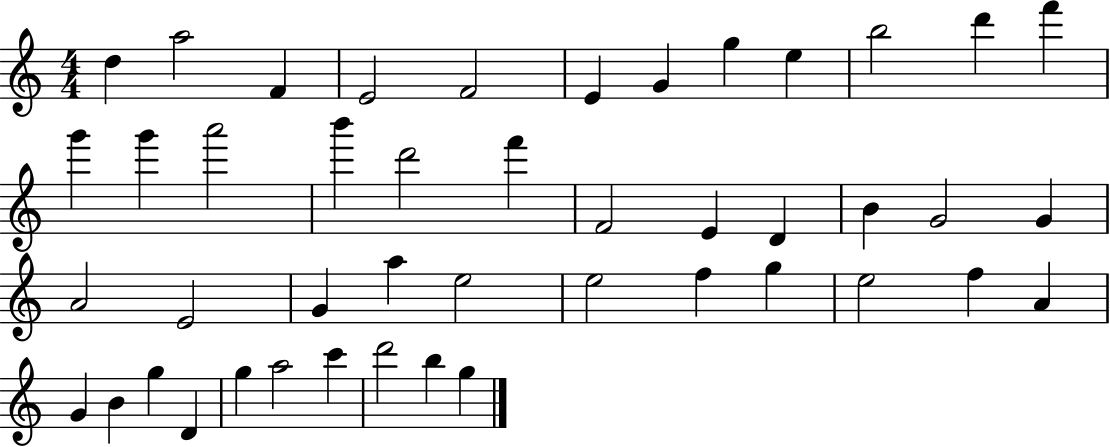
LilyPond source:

{
  \clef treble
  \numericTimeSignature
  \time 4/4
  \key c \major
  d''4 a''2 f'4 | e'2 f'2 | e'4 g'4 g''4 e''4 | b''2 d'''4 f'''4 | \break g'''4 g'''4 a'''2 | b'''4 d'''2 f'''4 | f'2 e'4 d'4 | b'4 g'2 g'4 | \break a'2 e'2 | g'4 a''4 e''2 | e''2 f''4 g''4 | e''2 f''4 a'4 | \break g'4 b'4 g''4 d'4 | g''4 a''2 c'''4 | d'''2 b''4 g''4 | \bar "|."
}